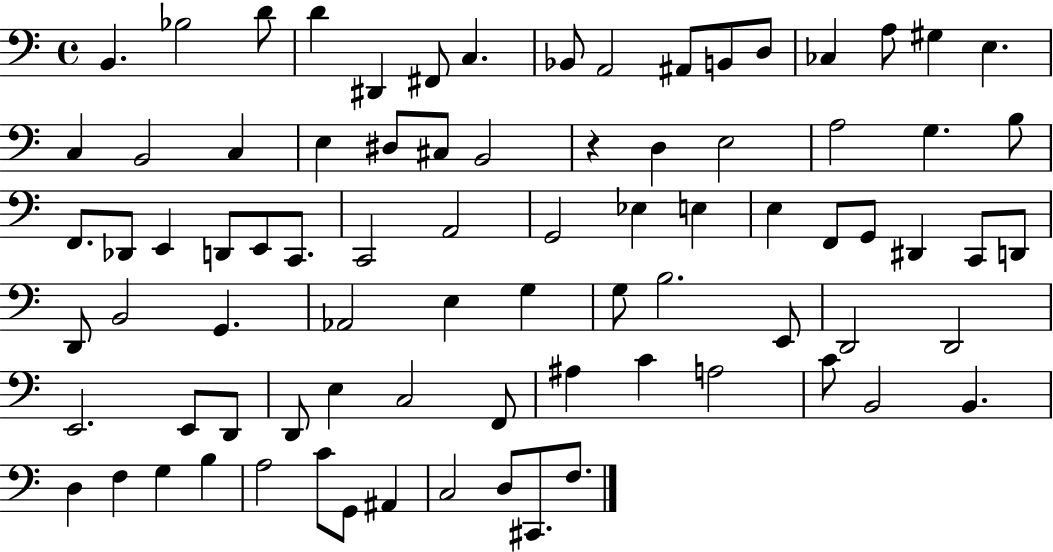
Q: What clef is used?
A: bass